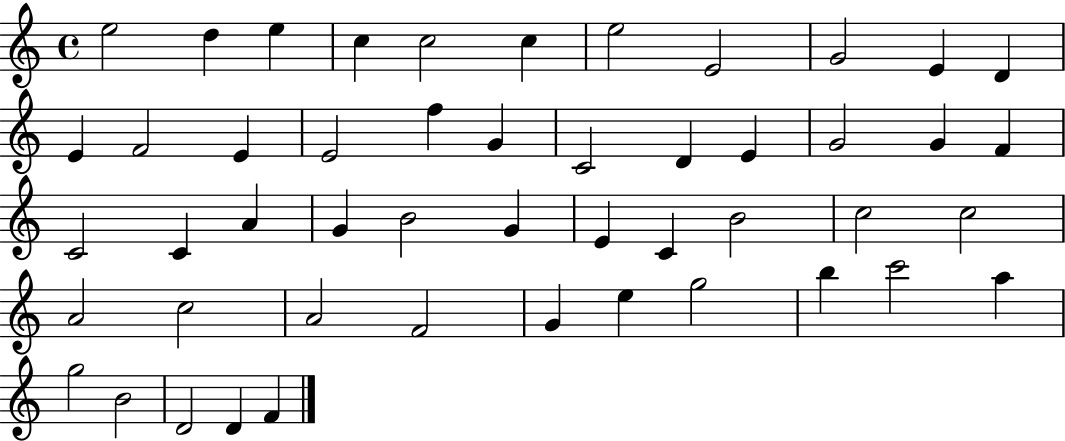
{
  \clef treble
  \time 4/4
  \defaultTimeSignature
  \key c \major
  e''2 d''4 e''4 | c''4 c''2 c''4 | e''2 e'2 | g'2 e'4 d'4 | \break e'4 f'2 e'4 | e'2 f''4 g'4 | c'2 d'4 e'4 | g'2 g'4 f'4 | \break c'2 c'4 a'4 | g'4 b'2 g'4 | e'4 c'4 b'2 | c''2 c''2 | \break a'2 c''2 | a'2 f'2 | g'4 e''4 g''2 | b''4 c'''2 a''4 | \break g''2 b'2 | d'2 d'4 f'4 | \bar "|."
}